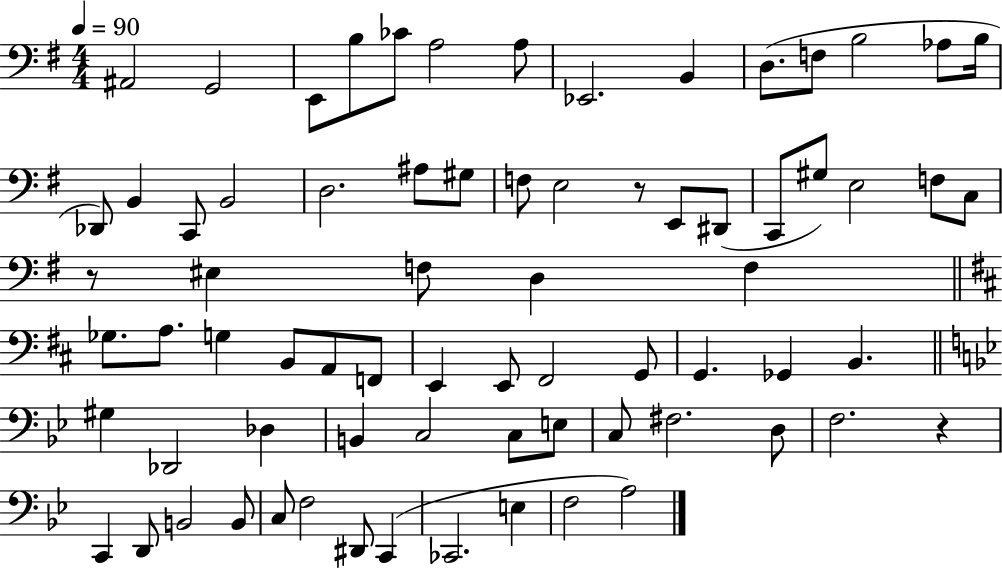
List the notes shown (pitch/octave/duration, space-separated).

A#2/h G2/h E2/e B3/e Cb4/e A3/h A3/e Eb2/h. B2/q D3/e. F3/e B3/h Ab3/e B3/s Db2/e B2/q C2/e B2/h D3/h. A#3/e G#3/e F3/e E3/h R/e E2/e D#2/e C2/e G#3/e E3/h F3/e C3/e R/e E#3/q F3/e D3/q F3/q Gb3/e. A3/e. G3/q B2/e A2/e F2/e E2/q E2/e F#2/h G2/e G2/q. Gb2/q B2/q. G#3/q Db2/h Db3/q B2/q C3/h C3/e E3/e C3/e F#3/h. D3/e F3/h. R/q C2/q D2/e B2/h B2/e C3/e F3/h D#2/e C2/q Cb2/h. E3/q F3/h A3/h